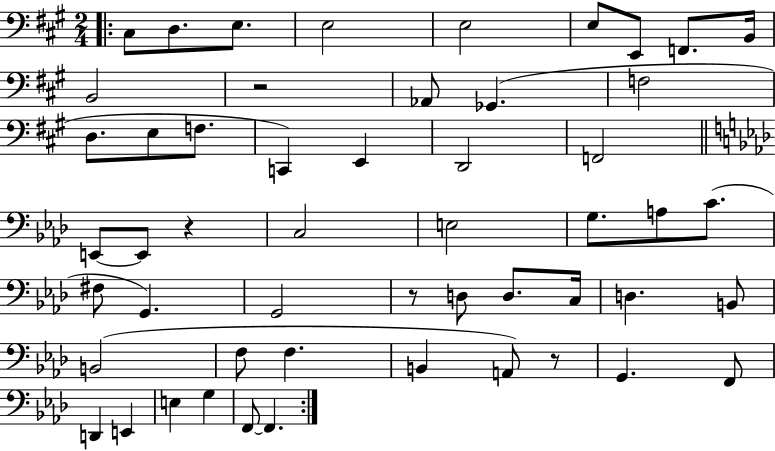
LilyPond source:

{
  \clef bass
  \numericTimeSignature
  \time 2/4
  \key a \major
  \repeat volta 2 { \bar ".|:" cis8 d8. e8. | e2 | e2 | e8 e,8 f,8. b,16 | \break b,2 | r2 | aes,8 ges,4.( | f2 | \break d8. e8 f8. | c,4) e,4 | d,2 | f,2 | \break \bar "||" \break \key aes \major e,8~ e,8 r4 | c2 | e2 | g8. a8 c'8.( | \break fis8 g,4.) | g,2 | r8 d8 d8. c16 | d4. b,8 | \break b,2( | f8 f4. | b,4 a,8) r8 | g,4. f,8 | \break d,4 e,4 | e4 g4 | f,8~ f,4. | }
}